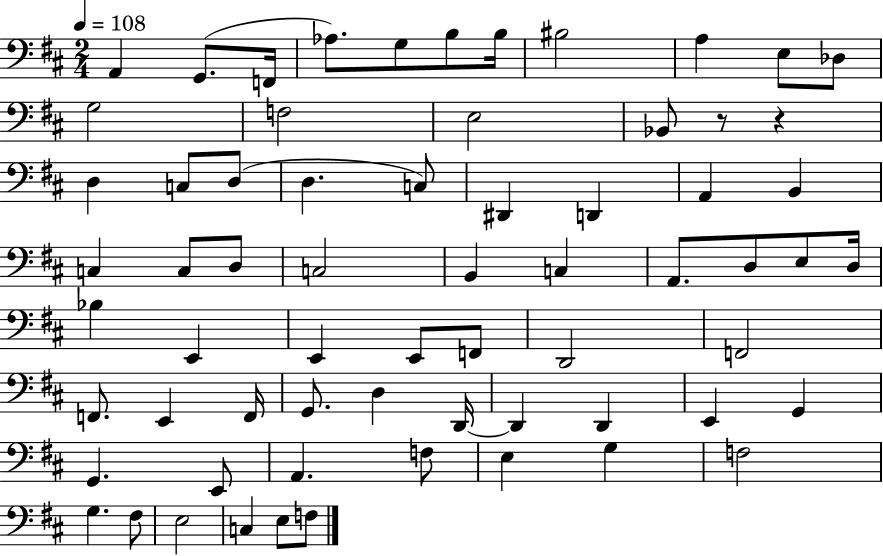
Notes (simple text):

A2/q G2/e. F2/s Ab3/e. G3/e B3/e B3/s B#3/h A3/q E3/e Db3/e G3/h F3/h E3/h Bb2/e R/e R/q D3/q C3/e D3/e D3/q. C3/e D#2/q D2/q A2/q B2/q C3/q C3/e D3/e C3/h B2/q C3/q A2/e. D3/e E3/e D3/s Bb3/q E2/q E2/q E2/e F2/e D2/h F2/h F2/e. E2/q F2/s G2/e. D3/q D2/s D2/q D2/q E2/q G2/q G2/q. E2/e A2/q. F3/e E3/q G3/q F3/h G3/q. F#3/e E3/h C3/q E3/e F3/e